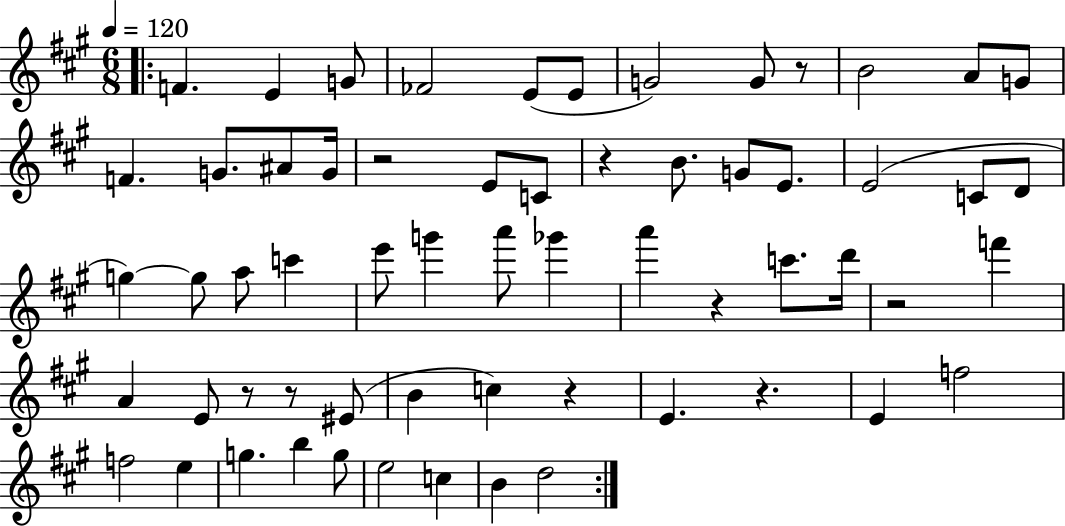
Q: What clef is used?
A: treble